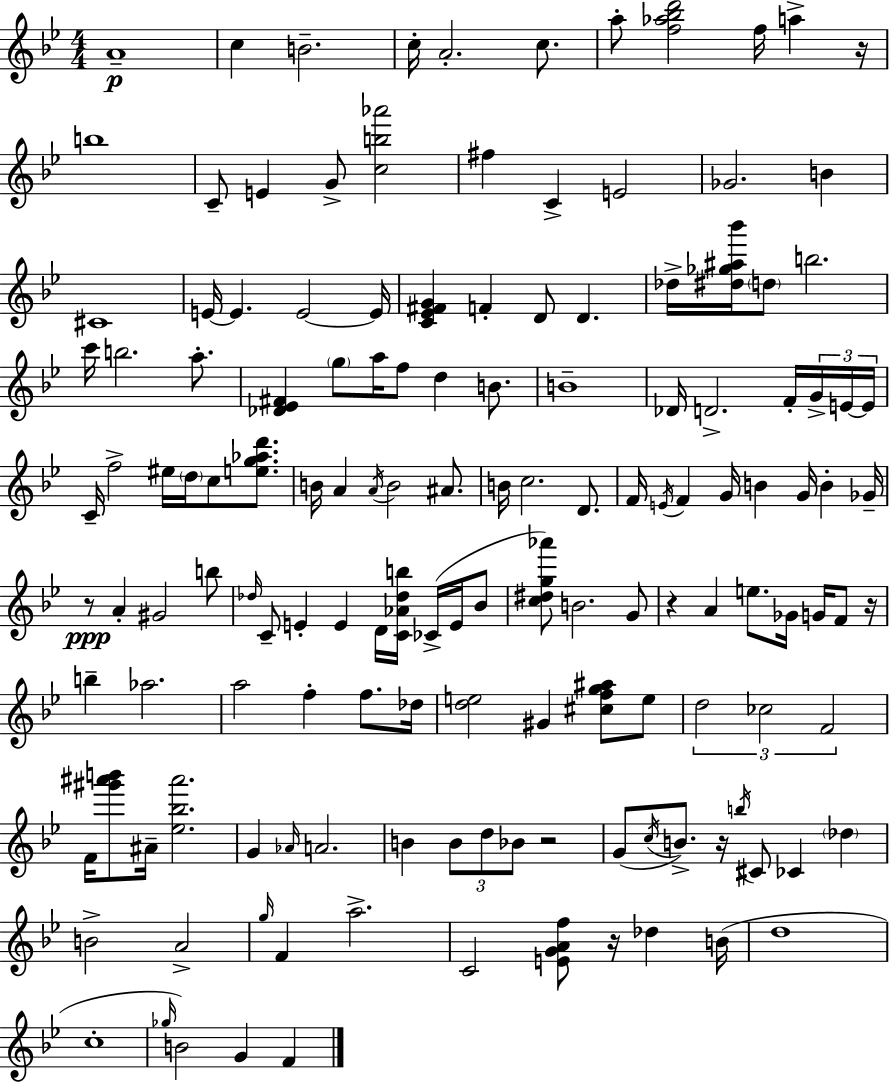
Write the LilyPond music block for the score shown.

{
  \clef treble
  \numericTimeSignature
  \time 4/4
  \key g \minor
  a'1--\p | c''4 b'2.-- | c''16-. a'2.-. c''8. | a''8-. <f'' aes'' bes'' d'''>2 f''16 a''4-> r16 | \break b''1 | c'8-- e'4 g'8-> <c'' b'' aes'''>2 | fis''4 c'4-> e'2 | ges'2. b'4 | \break cis'1 | e'16~ e'4. e'2~ e'16 | <c' ees' fis' g'>4 f'4-. d'8 d'4. | des''16-> <dis'' ges'' ais'' bes'''>16 \parenthesize d''8 b''2. | \break c'''16 b''2. a''8.-. | <des' ees' fis'>4 \parenthesize g''8 a''16 f''8 d''4 b'8. | b'1-- | des'16 d'2.-> f'16-. \tuplet 3/2 { g'16-> e'16~ e'16 } | \break c'16-- f''2-> eis''16 \parenthesize d''16 c''8 <e'' g'' aes'' d'''>8. | b'16 a'4 \acciaccatura { a'16 } b'2 ais'8. | b'16 c''2. d'8. | f'16 \acciaccatura { e'16 } f'4 g'16 b'4 g'16 b'4-. ges'16-- | \break r8\ppp a'4-. gis'2 b''8 | \grace { des''16 } c'8-- e'4-. e'4 d'16 <c' aes' des'' b''>16 ces'16->( e'16 bes'8 | <c'' dis'' g'' aes'''>8) b'2. g'8 | r4 a'4 e''8. ges'16 g'16 f'8 r16 | \break b''4-- aes''2. | a''2 f''4-. f''8. des''16 | <d'' e''>2 gis'4 <cis'' f'' g'' ais''>8 e''8 | \tuplet 3/2 { d''2 ces''2 f'2 } | \break f'16 <gis''' ais''' b'''>8 ais'16-- <ees'' bes'' ais'''>2. | g'4 \grace { aes'16 } a'2. | b'4 \tuplet 3/2 { b'8 d''8 bes'8 } r2 | g'8( \acciaccatura { c''16 } b'8.->) r16 \acciaccatura { b''16 } cis'8 ces'4 \parenthesize des''4 | \break b'2-> a'2-> | \grace { g''16 } f'4 a''2.-> | c'2 <e' g' a' f''>8 r16 des''4 b'16( | d''1 | \break c''1-. | \grace { ges''16 }) b'2 g'4 f'4 | \bar "|."
}